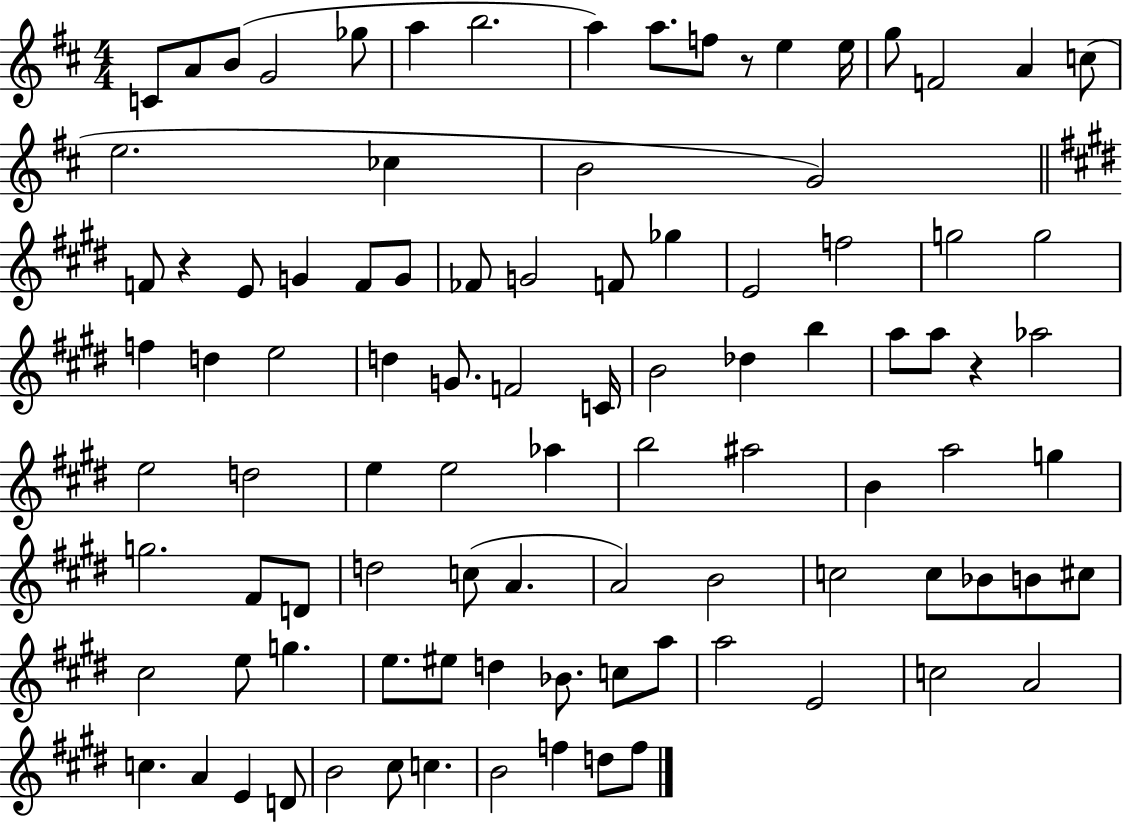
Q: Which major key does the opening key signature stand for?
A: D major